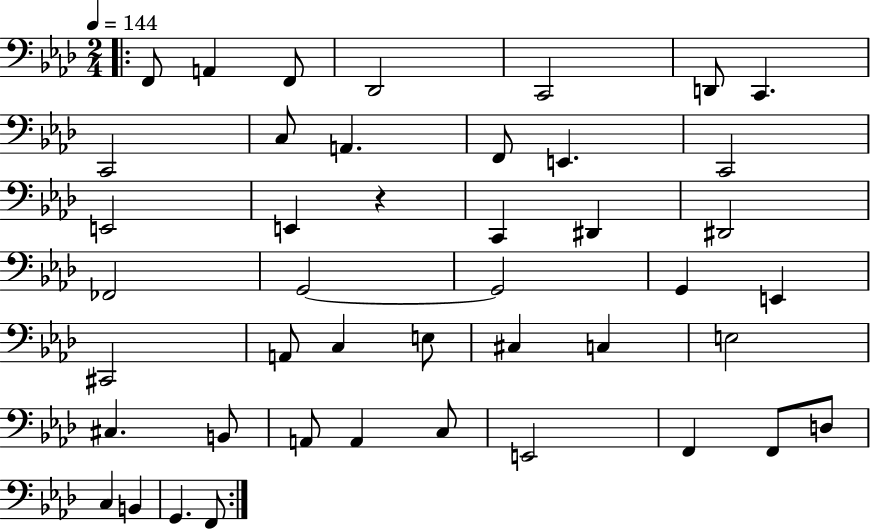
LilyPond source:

{
  \clef bass
  \numericTimeSignature
  \time 2/4
  \key aes \major
  \tempo 4 = 144
  \repeat volta 2 { \bar ".|:" f,8 a,4 f,8 | des,2 | c,2 | d,8 c,4. | \break c,2 | c8 a,4. | f,8 e,4. | c,2 | \break e,2 | e,4 r4 | c,4 dis,4 | dis,2 | \break fes,2 | g,2~ | g,2 | g,4 e,4 | \break cis,2 | a,8 c4 e8 | cis4 c4 | e2 | \break cis4. b,8 | a,8 a,4 c8 | e,2 | f,4 f,8 d8 | \break c4 b,4 | g,4. f,8 | }
}